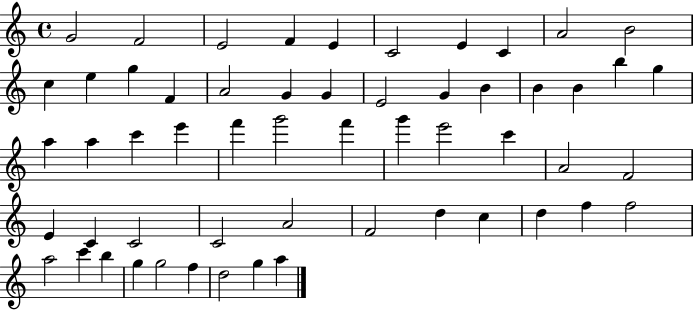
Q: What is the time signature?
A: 4/4